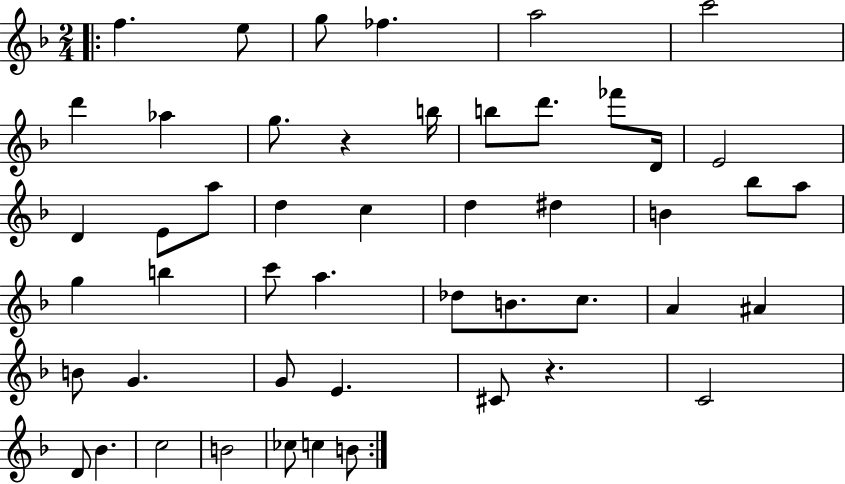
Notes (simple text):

F5/q. E5/e G5/e Fb5/q. A5/h C6/h D6/q Ab5/q G5/e. R/q B5/s B5/e D6/e. Fb6/e D4/s E4/h D4/q E4/e A5/e D5/q C5/q D5/q D#5/q B4/q Bb5/e A5/e G5/q B5/q C6/e A5/q. Db5/e B4/e. C5/e. A4/q A#4/q B4/e G4/q. G4/e E4/q. C#4/e R/q. C4/h D4/e Bb4/q. C5/h B4/h Cb5/e C5/q B4/e